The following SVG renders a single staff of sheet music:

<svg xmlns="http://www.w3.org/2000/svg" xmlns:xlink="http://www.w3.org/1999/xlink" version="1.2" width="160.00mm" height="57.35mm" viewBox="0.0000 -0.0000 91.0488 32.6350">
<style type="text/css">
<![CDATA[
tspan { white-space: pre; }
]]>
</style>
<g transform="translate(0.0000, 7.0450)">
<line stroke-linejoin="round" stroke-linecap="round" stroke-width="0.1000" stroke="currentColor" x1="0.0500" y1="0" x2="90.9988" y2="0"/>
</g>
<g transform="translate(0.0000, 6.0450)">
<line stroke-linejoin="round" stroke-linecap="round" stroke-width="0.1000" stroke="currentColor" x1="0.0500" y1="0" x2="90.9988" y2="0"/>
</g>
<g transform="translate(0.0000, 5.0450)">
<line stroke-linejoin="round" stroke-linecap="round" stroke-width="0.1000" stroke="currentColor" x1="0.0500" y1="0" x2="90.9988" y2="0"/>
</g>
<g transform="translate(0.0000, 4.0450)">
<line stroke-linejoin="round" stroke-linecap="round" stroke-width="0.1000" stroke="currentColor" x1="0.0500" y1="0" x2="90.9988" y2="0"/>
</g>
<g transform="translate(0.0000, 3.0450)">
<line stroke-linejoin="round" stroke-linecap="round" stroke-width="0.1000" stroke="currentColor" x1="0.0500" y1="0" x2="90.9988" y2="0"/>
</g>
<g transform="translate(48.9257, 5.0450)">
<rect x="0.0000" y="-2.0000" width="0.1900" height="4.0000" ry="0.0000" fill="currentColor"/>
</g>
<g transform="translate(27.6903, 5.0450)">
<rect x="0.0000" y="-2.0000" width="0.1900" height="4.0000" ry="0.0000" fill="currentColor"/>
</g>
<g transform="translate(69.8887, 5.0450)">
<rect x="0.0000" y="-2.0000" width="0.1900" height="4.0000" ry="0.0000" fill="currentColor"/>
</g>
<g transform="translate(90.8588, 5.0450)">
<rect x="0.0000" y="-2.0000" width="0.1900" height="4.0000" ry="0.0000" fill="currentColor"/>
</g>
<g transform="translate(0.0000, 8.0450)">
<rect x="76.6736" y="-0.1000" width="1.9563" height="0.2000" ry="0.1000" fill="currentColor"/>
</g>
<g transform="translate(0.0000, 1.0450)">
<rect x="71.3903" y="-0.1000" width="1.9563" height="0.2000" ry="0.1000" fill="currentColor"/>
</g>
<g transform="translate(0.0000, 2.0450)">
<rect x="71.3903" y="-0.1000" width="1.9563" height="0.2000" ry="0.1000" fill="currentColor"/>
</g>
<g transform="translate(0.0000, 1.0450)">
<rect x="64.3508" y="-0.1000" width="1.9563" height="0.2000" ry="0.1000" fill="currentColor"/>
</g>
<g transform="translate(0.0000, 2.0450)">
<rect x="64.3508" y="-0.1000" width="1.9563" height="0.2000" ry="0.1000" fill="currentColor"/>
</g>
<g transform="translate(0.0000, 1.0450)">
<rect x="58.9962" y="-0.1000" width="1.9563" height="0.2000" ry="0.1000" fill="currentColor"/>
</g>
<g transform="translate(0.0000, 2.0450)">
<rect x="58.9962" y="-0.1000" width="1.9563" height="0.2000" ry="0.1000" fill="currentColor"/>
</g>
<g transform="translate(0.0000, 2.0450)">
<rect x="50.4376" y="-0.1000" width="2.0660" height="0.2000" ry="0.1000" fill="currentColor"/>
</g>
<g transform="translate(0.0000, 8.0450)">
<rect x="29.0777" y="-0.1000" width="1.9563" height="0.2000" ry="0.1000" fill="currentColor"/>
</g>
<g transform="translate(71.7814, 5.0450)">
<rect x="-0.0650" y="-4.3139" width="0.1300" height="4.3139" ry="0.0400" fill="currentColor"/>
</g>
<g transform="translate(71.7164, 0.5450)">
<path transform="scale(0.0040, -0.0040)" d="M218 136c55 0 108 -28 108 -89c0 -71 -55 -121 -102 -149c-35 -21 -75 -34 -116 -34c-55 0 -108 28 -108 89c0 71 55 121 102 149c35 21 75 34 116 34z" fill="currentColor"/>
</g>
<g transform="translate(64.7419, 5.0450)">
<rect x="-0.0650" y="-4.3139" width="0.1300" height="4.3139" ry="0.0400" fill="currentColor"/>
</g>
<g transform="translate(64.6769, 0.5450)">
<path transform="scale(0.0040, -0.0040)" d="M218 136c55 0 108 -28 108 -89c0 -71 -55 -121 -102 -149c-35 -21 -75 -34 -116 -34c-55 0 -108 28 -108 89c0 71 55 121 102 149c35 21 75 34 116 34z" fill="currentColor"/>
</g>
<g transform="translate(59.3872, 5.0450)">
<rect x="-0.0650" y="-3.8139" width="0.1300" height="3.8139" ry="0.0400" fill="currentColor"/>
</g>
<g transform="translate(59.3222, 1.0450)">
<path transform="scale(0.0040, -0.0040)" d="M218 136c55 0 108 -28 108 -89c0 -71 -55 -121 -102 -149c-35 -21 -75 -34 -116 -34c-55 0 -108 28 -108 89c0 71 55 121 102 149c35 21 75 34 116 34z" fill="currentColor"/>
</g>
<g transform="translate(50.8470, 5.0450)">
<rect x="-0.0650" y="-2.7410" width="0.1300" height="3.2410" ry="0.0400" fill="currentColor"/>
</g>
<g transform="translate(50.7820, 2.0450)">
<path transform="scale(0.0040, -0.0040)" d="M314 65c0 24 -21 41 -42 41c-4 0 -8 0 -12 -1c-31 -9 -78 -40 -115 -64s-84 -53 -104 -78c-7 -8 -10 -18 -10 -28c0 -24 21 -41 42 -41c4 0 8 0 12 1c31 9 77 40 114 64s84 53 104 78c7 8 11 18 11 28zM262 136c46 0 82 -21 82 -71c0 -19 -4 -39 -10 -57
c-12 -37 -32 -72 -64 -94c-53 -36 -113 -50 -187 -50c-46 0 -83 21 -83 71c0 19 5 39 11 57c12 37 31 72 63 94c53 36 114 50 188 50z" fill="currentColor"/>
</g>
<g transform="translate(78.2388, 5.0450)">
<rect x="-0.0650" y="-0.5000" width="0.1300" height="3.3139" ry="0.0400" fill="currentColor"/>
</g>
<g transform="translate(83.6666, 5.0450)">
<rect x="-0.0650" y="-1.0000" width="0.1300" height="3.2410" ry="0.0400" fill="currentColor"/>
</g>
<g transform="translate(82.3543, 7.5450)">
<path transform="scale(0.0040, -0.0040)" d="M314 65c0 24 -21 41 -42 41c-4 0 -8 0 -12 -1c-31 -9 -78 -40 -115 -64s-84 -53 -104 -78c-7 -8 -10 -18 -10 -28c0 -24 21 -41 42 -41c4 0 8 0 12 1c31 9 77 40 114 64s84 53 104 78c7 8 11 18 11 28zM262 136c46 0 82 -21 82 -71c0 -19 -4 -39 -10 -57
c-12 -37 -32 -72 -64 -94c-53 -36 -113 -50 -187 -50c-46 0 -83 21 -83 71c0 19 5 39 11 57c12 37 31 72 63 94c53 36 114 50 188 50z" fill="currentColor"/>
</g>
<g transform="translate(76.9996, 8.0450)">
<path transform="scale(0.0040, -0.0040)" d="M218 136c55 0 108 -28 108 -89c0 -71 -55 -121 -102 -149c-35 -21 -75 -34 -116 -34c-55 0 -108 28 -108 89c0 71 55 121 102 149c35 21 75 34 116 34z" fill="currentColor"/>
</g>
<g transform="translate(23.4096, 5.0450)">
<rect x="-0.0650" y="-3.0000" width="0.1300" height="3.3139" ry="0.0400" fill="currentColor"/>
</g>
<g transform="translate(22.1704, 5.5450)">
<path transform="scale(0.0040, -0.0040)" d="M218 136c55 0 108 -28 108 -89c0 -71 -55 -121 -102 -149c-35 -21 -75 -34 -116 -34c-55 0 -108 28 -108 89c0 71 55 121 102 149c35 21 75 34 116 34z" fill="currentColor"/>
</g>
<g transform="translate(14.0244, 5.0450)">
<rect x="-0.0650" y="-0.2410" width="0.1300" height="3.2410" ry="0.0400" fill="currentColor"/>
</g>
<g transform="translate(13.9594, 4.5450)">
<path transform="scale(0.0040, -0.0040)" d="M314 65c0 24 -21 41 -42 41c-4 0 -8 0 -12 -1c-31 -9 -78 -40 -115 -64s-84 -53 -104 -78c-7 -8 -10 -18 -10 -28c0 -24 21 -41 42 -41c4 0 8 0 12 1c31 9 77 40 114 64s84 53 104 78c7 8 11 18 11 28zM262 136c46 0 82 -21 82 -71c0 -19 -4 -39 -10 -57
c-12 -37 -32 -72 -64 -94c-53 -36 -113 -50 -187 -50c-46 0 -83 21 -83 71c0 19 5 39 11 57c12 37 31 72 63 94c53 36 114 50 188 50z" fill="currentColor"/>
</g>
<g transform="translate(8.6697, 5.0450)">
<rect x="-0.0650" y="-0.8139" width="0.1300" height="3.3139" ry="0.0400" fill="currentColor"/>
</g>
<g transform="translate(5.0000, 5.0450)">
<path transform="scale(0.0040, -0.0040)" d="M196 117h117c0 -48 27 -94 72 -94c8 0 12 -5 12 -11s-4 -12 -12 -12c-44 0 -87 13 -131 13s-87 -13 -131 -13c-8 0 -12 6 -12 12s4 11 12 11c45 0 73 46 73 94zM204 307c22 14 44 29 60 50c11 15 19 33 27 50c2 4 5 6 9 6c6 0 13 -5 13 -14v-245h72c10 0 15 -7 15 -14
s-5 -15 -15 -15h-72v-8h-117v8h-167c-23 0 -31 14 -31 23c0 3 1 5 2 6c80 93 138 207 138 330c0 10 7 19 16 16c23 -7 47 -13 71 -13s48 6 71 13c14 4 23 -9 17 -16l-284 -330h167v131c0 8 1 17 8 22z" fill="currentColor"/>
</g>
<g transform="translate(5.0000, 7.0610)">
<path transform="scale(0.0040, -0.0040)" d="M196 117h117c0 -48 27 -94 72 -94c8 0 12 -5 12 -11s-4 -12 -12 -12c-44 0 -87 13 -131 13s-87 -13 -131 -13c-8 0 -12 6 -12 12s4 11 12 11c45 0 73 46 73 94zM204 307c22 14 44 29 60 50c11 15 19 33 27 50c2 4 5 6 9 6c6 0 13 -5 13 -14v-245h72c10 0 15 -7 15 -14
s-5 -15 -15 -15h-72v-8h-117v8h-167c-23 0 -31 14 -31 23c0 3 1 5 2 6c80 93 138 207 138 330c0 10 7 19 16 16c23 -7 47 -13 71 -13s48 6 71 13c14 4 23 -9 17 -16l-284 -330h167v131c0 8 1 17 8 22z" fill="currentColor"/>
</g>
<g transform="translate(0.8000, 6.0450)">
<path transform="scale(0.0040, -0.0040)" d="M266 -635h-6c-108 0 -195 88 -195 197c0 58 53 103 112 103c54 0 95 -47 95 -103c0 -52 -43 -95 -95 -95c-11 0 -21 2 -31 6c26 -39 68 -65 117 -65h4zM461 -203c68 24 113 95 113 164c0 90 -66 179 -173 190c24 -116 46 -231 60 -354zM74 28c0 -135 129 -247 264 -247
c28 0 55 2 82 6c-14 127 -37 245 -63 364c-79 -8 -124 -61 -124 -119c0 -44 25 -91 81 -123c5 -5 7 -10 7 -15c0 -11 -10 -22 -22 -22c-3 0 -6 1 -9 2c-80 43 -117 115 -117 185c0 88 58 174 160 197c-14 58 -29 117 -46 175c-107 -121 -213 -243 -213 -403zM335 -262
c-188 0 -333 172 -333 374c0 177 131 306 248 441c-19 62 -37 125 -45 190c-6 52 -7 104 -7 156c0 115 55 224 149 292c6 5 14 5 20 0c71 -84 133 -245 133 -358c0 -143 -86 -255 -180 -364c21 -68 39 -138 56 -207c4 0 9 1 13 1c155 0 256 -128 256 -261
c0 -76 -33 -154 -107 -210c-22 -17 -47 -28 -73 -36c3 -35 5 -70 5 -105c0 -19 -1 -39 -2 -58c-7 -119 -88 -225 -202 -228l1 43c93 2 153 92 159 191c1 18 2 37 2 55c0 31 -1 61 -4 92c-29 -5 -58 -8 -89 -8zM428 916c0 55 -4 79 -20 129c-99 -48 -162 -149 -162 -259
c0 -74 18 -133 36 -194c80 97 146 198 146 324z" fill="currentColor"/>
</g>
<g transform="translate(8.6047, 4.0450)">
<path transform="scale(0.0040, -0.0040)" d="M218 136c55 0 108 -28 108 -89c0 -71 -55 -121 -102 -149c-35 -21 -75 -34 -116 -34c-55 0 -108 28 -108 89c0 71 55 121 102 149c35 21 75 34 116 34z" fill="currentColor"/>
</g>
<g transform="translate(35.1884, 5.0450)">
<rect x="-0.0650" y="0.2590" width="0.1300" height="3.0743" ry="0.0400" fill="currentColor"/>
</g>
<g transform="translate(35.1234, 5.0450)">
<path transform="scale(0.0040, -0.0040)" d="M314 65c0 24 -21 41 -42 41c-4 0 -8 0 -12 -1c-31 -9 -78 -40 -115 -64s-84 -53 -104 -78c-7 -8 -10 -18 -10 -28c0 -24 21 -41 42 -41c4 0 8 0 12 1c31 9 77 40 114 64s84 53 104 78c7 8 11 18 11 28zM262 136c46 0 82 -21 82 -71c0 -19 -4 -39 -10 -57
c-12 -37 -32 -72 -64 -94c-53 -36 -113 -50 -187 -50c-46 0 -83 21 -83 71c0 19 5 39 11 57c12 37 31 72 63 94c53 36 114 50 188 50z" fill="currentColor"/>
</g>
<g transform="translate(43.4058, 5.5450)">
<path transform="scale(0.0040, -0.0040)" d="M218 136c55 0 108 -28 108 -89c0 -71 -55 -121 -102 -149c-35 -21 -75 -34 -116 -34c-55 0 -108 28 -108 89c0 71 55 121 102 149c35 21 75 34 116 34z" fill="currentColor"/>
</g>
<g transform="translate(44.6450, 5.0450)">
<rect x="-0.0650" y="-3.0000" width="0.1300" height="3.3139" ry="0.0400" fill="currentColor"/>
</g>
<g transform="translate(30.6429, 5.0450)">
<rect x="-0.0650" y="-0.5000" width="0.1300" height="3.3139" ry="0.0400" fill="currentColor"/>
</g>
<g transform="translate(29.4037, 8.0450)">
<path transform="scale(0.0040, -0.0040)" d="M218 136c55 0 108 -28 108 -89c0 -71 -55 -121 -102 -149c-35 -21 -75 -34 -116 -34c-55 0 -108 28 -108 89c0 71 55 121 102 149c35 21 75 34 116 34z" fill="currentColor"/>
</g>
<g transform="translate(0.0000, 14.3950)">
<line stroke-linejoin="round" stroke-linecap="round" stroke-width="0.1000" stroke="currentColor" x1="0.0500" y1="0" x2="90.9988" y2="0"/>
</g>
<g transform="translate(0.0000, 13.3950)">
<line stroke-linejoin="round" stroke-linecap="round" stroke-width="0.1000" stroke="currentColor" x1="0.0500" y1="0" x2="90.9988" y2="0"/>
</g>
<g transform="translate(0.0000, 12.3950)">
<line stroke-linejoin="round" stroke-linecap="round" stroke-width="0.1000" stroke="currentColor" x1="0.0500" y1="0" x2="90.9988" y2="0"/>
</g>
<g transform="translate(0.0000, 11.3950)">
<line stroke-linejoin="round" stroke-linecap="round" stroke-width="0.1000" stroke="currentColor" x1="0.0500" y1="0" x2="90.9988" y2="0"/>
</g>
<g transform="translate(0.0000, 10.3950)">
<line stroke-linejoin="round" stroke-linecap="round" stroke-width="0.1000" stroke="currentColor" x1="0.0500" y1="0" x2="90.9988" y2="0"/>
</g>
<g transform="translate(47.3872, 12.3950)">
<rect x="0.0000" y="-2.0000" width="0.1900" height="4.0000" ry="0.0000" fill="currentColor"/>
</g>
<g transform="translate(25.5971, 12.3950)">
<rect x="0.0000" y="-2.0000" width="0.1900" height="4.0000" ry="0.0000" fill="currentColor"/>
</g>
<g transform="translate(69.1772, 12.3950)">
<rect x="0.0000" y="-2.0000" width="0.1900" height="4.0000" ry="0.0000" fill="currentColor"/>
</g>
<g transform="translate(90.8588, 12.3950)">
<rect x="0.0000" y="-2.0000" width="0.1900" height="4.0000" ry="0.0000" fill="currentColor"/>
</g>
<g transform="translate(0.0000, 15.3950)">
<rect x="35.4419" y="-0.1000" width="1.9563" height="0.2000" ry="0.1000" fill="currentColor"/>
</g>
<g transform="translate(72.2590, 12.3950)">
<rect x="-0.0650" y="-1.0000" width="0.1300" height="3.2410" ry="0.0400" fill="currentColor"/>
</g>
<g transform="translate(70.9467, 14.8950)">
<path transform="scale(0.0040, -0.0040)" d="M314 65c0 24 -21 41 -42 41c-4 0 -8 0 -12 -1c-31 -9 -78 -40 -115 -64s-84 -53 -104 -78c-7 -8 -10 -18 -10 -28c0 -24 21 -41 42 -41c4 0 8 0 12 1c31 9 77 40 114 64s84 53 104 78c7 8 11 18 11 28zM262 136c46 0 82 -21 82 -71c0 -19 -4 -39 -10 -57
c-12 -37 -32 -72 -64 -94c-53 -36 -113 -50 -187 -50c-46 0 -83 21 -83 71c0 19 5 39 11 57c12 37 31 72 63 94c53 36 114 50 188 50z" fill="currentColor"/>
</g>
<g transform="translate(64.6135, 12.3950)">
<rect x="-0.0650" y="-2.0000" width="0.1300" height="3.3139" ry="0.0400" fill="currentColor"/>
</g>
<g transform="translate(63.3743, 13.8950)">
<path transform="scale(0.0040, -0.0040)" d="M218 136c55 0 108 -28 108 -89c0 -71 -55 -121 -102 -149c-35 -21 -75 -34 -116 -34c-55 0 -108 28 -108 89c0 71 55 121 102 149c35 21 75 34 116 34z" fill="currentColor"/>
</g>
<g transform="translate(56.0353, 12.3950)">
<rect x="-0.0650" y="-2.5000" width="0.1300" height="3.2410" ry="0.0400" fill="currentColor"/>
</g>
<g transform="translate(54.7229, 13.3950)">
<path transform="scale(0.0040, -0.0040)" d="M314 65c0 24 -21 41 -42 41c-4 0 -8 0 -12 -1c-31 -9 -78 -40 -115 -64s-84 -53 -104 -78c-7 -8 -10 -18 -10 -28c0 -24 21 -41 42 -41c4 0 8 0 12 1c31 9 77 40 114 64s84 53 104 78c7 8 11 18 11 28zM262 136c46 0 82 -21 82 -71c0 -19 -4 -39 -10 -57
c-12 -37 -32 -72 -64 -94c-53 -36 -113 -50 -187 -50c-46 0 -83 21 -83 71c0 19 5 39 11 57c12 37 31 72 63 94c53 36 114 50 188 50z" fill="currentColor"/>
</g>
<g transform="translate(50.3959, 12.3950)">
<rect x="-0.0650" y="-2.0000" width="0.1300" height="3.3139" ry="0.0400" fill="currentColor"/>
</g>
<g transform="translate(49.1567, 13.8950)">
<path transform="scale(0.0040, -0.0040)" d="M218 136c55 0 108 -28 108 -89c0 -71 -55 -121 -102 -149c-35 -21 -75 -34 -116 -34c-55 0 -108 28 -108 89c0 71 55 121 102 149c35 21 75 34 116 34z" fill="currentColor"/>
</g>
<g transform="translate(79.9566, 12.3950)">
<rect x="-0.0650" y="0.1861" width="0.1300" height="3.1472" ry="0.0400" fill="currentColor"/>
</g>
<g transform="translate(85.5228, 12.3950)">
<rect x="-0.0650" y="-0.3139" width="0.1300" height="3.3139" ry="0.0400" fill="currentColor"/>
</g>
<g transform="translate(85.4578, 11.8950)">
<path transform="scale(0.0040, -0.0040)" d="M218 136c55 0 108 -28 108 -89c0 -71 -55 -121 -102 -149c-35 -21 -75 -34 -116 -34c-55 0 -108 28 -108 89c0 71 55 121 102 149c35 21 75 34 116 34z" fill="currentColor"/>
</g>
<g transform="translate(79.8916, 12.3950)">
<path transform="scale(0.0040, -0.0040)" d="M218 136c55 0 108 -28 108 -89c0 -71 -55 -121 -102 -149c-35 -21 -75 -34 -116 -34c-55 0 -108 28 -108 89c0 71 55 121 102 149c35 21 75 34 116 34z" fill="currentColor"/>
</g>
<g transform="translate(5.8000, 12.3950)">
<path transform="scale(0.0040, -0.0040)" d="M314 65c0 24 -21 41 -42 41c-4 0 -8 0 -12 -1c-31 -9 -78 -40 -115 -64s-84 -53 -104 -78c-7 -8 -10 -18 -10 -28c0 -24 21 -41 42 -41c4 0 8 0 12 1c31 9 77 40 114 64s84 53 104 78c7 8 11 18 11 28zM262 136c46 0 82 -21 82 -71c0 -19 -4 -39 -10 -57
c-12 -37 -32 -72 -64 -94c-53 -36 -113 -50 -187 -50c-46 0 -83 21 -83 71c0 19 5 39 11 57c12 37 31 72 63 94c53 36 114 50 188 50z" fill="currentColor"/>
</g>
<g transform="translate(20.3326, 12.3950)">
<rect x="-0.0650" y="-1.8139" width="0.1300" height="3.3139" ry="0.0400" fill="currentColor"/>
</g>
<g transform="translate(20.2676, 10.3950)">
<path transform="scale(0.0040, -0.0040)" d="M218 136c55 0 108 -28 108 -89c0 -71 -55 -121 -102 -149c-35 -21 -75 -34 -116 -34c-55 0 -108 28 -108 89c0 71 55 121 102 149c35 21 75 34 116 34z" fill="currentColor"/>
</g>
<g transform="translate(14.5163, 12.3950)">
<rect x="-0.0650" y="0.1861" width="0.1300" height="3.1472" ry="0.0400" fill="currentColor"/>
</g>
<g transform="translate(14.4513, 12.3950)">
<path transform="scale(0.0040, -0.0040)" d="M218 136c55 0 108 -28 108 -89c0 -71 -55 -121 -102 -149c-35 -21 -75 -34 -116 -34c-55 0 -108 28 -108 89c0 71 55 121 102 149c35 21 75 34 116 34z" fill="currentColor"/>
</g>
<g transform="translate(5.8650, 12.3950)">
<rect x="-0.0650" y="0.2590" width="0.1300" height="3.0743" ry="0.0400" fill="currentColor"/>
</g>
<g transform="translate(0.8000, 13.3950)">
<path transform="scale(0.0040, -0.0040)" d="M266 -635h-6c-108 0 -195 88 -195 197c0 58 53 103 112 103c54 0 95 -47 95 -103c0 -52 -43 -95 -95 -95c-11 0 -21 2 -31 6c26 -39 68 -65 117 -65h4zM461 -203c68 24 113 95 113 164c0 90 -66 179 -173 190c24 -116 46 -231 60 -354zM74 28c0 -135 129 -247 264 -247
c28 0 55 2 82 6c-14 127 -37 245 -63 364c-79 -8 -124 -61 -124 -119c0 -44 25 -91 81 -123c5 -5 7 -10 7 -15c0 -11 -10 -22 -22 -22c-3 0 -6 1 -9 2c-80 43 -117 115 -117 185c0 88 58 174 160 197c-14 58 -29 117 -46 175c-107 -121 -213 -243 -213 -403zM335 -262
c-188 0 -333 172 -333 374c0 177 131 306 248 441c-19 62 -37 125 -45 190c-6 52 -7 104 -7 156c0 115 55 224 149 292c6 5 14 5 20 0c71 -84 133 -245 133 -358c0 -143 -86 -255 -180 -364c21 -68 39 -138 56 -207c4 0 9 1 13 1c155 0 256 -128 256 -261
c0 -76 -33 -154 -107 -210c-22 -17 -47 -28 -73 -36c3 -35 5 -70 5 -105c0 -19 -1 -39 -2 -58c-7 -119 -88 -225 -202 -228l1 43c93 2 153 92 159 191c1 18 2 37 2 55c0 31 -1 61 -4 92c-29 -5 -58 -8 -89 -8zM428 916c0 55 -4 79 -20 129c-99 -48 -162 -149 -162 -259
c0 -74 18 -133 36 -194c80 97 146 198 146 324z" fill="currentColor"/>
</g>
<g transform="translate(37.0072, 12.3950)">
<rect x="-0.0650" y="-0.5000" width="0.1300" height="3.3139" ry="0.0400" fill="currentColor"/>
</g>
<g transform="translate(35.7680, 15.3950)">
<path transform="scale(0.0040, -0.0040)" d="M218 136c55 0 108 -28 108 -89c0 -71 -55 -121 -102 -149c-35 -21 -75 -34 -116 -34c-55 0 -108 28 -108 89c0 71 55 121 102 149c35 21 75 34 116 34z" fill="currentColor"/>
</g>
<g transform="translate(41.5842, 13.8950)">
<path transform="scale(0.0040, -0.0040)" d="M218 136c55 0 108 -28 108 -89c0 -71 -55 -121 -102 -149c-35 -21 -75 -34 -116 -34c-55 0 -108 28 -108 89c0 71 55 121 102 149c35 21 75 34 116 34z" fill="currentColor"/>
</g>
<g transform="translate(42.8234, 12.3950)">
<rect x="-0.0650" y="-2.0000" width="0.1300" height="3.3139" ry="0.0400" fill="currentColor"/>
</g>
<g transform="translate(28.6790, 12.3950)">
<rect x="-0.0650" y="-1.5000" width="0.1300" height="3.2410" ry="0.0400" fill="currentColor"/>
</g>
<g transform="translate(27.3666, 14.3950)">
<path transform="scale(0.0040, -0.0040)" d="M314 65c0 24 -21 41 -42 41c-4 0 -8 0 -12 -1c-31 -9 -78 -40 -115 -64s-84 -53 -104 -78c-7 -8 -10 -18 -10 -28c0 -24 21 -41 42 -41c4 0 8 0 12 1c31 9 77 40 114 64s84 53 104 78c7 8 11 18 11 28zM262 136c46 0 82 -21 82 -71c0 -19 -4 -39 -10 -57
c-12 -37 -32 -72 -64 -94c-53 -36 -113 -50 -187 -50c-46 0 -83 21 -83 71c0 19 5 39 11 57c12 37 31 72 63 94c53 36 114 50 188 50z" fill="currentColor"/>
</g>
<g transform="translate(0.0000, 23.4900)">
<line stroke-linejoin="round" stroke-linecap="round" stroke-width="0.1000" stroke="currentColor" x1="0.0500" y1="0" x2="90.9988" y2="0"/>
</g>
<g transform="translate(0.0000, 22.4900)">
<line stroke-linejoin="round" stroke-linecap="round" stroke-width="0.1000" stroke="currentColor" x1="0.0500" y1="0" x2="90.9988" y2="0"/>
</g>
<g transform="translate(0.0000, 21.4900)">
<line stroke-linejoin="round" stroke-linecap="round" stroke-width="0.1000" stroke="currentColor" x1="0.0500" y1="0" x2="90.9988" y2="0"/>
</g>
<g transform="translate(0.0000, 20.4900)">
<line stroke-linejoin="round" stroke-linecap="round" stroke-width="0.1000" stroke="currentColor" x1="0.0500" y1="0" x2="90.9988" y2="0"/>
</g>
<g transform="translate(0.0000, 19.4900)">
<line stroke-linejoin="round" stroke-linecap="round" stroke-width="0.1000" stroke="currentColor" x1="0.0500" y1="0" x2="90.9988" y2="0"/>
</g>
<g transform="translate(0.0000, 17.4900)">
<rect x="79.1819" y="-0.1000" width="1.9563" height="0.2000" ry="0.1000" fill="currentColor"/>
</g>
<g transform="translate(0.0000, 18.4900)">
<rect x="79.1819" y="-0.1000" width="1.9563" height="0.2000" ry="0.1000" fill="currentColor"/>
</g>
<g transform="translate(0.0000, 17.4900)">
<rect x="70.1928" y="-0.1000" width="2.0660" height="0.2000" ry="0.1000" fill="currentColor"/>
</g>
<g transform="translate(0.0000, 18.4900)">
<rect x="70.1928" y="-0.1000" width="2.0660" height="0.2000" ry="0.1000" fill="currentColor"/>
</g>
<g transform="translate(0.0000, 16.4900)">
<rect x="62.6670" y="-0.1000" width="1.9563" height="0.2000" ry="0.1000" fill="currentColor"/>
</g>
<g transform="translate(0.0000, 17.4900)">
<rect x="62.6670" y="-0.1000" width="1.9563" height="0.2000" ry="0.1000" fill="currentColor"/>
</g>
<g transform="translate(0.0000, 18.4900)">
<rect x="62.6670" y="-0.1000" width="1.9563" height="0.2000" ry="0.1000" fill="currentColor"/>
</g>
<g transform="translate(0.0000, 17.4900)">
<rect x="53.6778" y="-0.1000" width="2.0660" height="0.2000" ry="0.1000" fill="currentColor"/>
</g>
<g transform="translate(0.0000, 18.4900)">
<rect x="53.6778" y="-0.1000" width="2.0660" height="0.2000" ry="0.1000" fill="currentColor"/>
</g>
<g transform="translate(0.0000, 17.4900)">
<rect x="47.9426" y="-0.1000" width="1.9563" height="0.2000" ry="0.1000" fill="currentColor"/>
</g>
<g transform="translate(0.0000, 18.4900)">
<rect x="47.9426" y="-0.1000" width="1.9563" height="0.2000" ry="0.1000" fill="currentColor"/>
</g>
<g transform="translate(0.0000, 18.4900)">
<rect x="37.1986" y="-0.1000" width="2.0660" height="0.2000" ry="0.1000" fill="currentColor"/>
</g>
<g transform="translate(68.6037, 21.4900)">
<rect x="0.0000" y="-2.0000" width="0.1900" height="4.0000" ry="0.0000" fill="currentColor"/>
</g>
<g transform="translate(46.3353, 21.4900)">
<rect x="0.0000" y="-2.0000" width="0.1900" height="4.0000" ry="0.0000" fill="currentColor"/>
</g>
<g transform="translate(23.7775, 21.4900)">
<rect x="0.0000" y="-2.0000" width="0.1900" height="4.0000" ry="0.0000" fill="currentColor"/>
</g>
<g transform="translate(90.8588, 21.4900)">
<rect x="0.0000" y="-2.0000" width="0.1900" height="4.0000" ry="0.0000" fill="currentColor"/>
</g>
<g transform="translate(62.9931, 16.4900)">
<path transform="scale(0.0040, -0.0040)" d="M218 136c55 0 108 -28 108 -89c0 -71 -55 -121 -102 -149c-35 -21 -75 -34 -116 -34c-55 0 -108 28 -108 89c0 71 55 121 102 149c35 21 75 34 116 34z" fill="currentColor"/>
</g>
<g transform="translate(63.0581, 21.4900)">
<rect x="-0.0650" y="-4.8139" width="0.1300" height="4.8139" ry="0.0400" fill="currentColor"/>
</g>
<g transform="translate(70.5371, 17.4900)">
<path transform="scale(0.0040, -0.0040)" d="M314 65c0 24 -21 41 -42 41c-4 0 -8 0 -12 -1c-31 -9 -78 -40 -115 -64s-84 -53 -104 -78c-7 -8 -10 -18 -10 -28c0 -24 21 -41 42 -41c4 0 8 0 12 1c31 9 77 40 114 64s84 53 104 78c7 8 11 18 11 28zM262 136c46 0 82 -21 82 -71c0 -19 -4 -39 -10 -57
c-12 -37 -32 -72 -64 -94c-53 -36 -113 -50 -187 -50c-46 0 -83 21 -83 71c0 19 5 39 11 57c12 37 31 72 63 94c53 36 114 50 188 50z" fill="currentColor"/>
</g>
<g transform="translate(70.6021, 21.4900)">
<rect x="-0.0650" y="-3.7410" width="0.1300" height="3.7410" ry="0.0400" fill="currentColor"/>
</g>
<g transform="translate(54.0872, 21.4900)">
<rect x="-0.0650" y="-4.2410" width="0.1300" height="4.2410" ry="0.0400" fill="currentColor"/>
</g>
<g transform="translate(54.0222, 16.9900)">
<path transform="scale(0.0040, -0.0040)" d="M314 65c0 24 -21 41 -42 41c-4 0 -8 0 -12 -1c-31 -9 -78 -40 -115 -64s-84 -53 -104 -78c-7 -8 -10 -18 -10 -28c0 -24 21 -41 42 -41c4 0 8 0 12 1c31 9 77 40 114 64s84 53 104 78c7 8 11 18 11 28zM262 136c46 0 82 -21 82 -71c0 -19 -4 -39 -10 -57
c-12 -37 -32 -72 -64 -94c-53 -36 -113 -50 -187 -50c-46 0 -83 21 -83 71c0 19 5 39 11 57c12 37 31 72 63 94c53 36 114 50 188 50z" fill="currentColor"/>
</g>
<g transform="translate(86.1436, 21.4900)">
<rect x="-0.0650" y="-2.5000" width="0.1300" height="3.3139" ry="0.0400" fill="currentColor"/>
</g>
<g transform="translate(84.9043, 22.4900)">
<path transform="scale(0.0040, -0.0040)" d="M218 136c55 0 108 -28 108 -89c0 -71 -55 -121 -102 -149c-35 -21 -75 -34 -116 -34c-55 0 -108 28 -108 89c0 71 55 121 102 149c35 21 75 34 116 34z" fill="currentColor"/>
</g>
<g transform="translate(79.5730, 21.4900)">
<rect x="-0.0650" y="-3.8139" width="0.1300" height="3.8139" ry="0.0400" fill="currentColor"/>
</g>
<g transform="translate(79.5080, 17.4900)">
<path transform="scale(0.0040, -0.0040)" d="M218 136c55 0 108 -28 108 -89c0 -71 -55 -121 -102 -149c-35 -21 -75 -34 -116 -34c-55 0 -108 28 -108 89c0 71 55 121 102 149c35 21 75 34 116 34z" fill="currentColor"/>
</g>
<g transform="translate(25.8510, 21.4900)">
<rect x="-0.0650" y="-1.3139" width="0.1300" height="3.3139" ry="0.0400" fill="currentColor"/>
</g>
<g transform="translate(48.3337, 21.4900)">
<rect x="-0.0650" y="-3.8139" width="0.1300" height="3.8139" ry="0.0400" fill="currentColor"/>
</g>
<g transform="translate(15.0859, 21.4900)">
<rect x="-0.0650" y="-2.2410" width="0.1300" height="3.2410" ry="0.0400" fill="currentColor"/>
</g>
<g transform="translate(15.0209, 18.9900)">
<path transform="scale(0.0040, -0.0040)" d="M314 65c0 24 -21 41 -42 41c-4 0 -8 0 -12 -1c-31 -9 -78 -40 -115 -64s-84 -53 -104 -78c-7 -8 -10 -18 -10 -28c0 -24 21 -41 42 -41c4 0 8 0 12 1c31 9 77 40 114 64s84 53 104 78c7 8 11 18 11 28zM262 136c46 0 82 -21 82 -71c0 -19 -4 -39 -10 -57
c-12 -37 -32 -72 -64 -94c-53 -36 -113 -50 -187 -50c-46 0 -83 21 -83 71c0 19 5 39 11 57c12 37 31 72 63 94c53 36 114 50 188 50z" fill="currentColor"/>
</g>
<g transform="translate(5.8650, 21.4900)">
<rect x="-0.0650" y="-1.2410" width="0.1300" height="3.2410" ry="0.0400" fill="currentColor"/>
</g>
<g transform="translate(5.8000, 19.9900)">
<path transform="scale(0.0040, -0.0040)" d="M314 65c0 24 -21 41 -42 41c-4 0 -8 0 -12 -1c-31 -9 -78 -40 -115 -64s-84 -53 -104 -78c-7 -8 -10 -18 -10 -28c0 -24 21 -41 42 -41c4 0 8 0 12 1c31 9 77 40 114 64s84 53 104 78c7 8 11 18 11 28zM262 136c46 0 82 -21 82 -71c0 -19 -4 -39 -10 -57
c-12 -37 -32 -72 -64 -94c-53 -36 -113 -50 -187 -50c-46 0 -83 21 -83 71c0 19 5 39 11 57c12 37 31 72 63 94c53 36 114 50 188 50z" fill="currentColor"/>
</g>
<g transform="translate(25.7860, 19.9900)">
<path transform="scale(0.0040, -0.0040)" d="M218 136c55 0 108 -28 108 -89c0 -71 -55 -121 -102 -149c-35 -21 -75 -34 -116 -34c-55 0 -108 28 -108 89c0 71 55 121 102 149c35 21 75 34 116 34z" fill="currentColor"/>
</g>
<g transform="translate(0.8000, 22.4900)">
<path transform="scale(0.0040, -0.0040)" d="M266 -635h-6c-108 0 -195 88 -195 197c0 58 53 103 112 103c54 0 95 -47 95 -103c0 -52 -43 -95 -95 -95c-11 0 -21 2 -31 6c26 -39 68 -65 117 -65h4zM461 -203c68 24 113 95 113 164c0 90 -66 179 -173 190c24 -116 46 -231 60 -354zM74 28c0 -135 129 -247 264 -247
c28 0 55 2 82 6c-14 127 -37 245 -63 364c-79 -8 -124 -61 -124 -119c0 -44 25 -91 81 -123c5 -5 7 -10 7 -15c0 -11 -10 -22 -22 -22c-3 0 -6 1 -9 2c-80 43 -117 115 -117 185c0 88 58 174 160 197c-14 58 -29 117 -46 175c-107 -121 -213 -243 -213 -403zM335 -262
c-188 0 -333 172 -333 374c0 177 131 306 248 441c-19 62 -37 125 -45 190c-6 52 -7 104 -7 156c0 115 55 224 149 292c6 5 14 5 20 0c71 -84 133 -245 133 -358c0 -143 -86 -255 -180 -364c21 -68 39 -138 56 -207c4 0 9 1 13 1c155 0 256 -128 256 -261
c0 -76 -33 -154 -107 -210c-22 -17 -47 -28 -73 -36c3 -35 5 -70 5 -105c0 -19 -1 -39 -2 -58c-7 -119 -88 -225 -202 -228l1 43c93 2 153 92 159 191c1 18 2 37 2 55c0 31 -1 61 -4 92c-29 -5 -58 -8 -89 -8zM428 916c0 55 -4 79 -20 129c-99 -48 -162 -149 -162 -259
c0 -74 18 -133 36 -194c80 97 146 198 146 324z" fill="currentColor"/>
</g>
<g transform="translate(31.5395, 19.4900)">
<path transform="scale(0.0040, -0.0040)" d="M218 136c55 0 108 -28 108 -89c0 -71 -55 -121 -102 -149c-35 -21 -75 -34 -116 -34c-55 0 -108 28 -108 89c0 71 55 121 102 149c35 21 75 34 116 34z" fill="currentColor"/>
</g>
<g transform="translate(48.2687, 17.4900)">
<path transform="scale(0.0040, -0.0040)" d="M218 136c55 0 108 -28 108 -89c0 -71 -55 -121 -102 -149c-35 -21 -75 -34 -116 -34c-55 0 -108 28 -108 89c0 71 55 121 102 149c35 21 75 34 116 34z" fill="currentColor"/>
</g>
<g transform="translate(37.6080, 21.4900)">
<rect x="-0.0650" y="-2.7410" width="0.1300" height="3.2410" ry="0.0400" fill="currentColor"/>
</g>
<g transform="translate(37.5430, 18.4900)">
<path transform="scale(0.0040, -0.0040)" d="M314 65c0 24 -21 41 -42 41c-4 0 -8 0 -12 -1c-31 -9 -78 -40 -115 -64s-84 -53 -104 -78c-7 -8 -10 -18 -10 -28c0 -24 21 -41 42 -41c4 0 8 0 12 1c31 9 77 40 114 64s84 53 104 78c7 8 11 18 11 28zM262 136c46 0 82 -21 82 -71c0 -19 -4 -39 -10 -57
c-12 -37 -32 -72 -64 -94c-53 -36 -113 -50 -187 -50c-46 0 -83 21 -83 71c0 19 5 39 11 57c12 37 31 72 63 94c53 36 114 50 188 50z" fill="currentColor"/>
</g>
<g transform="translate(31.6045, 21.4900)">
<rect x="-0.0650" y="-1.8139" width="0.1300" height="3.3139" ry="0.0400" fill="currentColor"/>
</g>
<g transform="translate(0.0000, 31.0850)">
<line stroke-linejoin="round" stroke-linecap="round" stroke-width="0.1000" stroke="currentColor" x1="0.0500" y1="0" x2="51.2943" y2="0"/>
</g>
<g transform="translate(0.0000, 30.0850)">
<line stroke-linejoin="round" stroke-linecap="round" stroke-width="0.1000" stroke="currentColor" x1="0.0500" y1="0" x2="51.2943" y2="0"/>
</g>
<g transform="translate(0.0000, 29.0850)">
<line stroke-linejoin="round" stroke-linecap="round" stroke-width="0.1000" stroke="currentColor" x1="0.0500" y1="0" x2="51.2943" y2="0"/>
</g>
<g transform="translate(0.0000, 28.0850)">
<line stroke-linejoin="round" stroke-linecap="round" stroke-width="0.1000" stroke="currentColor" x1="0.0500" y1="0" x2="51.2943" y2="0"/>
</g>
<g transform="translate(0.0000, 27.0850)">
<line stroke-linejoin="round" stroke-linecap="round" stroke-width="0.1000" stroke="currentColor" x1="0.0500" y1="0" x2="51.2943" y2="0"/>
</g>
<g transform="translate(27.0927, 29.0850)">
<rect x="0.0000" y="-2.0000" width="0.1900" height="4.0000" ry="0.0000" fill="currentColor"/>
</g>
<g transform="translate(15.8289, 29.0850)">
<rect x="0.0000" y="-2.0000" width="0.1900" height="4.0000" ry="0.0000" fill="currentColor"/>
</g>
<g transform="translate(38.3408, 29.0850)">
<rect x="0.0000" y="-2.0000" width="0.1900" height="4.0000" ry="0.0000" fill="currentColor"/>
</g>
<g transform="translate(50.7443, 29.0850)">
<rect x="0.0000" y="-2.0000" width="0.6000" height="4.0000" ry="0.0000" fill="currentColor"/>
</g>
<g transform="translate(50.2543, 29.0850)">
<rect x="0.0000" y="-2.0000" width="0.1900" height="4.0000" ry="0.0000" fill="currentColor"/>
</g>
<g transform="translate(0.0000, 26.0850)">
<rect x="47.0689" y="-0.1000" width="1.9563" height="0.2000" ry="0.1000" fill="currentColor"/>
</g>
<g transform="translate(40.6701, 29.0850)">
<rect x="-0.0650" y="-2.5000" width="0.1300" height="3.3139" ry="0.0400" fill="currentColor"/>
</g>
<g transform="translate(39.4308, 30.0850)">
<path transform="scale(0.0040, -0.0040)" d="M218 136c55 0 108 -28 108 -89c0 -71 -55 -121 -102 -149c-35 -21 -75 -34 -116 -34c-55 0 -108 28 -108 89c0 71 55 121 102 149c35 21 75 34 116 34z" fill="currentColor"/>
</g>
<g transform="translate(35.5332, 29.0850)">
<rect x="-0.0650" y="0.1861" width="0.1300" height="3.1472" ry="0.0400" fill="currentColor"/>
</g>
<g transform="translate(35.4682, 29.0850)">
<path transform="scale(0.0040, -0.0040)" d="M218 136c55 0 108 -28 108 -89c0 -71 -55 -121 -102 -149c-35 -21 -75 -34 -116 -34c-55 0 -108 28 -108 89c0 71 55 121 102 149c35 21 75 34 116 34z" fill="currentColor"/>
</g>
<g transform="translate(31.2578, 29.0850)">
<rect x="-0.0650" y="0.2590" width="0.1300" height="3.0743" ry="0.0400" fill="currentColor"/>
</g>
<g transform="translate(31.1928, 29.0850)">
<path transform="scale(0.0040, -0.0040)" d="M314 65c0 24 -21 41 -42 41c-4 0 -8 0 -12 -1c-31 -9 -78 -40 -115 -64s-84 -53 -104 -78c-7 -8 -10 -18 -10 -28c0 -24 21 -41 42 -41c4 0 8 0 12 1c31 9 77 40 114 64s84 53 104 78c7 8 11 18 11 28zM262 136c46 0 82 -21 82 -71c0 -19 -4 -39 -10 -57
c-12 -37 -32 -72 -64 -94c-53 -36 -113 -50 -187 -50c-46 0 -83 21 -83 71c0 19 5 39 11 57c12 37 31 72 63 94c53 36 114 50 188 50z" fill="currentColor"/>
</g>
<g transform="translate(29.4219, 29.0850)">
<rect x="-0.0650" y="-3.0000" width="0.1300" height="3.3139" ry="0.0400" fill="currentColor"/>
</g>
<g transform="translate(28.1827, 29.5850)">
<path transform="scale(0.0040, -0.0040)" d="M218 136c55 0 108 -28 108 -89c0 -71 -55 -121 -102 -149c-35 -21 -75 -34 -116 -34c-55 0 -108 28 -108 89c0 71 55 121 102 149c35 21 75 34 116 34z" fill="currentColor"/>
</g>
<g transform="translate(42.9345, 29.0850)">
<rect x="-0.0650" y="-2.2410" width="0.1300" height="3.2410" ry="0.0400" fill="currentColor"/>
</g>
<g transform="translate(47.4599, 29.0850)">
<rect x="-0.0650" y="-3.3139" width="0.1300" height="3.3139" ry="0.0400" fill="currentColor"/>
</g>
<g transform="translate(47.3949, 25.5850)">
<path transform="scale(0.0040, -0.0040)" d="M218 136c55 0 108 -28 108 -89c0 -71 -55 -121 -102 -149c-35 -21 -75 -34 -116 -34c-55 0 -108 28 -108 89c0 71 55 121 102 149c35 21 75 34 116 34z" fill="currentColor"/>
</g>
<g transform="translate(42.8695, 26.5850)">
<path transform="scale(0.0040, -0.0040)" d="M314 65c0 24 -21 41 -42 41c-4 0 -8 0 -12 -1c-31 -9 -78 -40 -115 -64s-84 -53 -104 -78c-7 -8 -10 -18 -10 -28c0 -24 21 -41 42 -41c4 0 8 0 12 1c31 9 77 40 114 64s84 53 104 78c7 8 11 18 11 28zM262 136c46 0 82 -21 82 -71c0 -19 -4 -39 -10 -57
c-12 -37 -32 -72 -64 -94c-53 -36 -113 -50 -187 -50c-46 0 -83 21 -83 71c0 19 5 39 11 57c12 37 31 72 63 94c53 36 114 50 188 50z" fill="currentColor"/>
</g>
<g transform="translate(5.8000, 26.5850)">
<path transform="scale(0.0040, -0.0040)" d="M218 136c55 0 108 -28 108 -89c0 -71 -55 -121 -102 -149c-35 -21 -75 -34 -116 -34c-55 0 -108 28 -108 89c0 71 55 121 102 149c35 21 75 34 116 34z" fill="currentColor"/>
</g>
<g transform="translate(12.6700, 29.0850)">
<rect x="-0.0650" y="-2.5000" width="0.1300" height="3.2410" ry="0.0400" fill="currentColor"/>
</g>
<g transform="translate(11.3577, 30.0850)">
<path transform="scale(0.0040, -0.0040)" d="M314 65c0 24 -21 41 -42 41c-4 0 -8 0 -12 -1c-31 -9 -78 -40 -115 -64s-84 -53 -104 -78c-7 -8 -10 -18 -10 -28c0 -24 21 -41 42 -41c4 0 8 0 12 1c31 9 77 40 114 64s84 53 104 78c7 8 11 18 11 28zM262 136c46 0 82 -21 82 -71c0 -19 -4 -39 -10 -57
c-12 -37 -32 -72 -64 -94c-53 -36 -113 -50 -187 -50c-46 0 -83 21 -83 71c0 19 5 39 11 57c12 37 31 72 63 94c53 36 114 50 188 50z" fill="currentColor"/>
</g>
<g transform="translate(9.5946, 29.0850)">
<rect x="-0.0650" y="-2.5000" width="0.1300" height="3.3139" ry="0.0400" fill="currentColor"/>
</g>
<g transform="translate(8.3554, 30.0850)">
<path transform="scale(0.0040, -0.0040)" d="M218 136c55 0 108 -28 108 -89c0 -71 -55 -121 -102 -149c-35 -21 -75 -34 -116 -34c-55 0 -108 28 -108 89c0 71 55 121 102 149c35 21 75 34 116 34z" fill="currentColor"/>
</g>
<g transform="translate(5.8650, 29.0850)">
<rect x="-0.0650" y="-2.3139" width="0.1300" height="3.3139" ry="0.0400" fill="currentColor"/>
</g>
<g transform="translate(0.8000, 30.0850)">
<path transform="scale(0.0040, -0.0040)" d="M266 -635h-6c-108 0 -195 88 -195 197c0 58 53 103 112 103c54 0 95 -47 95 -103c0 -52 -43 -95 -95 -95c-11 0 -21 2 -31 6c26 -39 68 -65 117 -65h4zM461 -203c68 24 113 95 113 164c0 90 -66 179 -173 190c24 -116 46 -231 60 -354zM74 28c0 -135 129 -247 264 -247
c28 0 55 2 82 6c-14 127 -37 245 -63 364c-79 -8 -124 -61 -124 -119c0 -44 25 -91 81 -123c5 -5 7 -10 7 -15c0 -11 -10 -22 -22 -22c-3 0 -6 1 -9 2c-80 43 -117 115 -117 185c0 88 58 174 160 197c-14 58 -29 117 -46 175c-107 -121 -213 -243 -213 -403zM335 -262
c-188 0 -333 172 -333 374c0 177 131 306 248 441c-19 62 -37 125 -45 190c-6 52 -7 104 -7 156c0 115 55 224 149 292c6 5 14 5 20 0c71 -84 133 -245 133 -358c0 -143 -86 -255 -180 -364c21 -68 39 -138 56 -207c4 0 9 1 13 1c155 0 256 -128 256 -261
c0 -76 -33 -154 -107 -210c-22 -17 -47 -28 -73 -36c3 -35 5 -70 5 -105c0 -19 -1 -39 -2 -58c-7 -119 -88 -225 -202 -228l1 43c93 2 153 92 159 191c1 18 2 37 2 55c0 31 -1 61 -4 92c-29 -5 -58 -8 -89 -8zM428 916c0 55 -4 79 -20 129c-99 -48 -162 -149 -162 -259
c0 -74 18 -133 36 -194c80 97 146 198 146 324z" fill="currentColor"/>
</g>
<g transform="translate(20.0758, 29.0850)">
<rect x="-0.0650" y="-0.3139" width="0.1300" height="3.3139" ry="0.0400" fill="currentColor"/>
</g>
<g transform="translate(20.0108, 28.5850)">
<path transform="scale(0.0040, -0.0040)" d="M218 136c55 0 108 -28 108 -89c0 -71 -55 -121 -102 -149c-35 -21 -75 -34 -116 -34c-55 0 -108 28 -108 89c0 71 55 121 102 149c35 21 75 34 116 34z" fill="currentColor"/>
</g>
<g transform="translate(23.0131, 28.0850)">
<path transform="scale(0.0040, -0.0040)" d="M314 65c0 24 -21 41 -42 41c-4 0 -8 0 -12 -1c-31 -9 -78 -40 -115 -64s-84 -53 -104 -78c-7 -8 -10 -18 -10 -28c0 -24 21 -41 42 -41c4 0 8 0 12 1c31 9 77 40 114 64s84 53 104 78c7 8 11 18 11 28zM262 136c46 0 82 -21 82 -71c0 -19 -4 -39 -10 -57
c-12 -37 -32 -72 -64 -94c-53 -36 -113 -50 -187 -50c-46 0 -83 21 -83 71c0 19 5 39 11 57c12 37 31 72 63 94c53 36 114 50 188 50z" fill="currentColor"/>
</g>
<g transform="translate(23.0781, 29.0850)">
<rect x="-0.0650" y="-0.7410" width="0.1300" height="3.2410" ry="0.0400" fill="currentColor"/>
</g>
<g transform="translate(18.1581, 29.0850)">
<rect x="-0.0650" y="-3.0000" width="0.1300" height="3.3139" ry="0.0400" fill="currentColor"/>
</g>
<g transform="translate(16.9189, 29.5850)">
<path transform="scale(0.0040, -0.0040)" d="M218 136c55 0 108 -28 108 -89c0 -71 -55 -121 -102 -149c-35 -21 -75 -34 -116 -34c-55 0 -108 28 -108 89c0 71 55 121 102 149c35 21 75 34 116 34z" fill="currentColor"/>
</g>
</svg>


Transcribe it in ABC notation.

X:1
T:
M:4/4
L:1/8
K:C
d2 c4 A2 | C2 B4 A2 | a4 c'2 d'2 | d'2 C2 D4 |
B4 B2 f2 | E4 C2 F2 | F2 G4 F2 | D4 B2 c2 |
e4 g4 | e2 f2 a4 | c'2 d'4 e'2 | c'4 c'2 G2 |
g2 G2 G4 | A2 c2 d4 | A2 B4 B2 | G2 g4 b2 |]